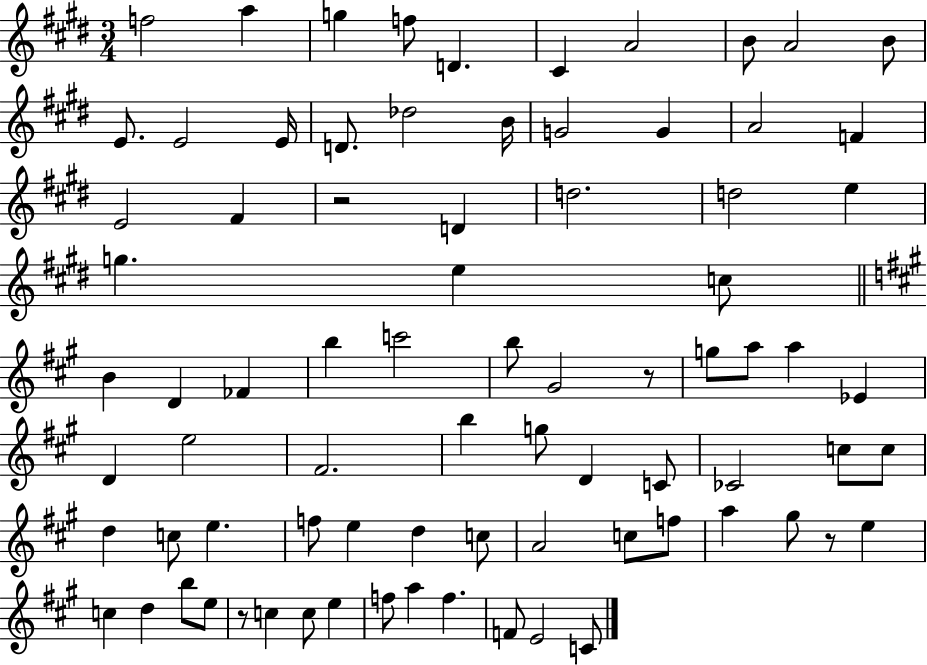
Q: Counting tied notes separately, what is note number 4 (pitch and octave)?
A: F5